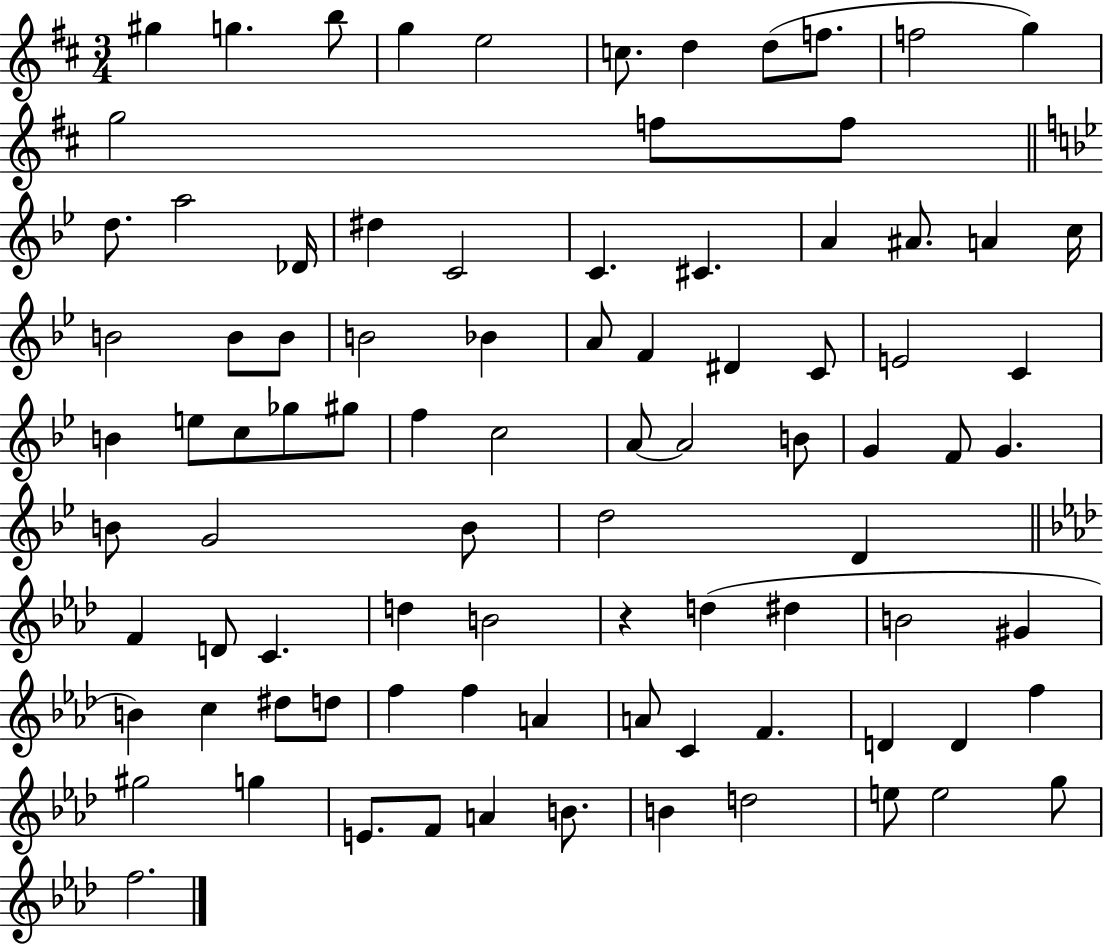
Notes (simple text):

G#5/q G5/q. B5/e G5/q E5/h C5/e. D5/q D5/e F5/e. F5/h G5/q G5/h F5/e F5/e D5/e. A5/h Db4/s D#5/q C4/h C4/q. C#4/q. A4/q A#4/e. A4/q C5/s B4/h B4/e B4/e B4/h Bb4/q A4/e F4/q D#4/q C4/e E4/h C4/q B4/q E5/e C5/e Gb5/e G#5/e F5/q C5/h A4/e A4/h B4/e G4/q F4/e G4/q. B4/e G4/h B4/e D5/h D4/q F4/q D4/e C4/q. D5/q B4/h R/q D5/q D#5/q B4/h G#4/q B4/q C5/q D#5/e D5/e F5/q F5/q A4/q A4/e C4/q F4/q. D4/q D4/q F5/q G#5/h G5/q E4/e. F4/e A4/q B4/e. B4/q D5/h E5/e E5/h G5/e F5/h.